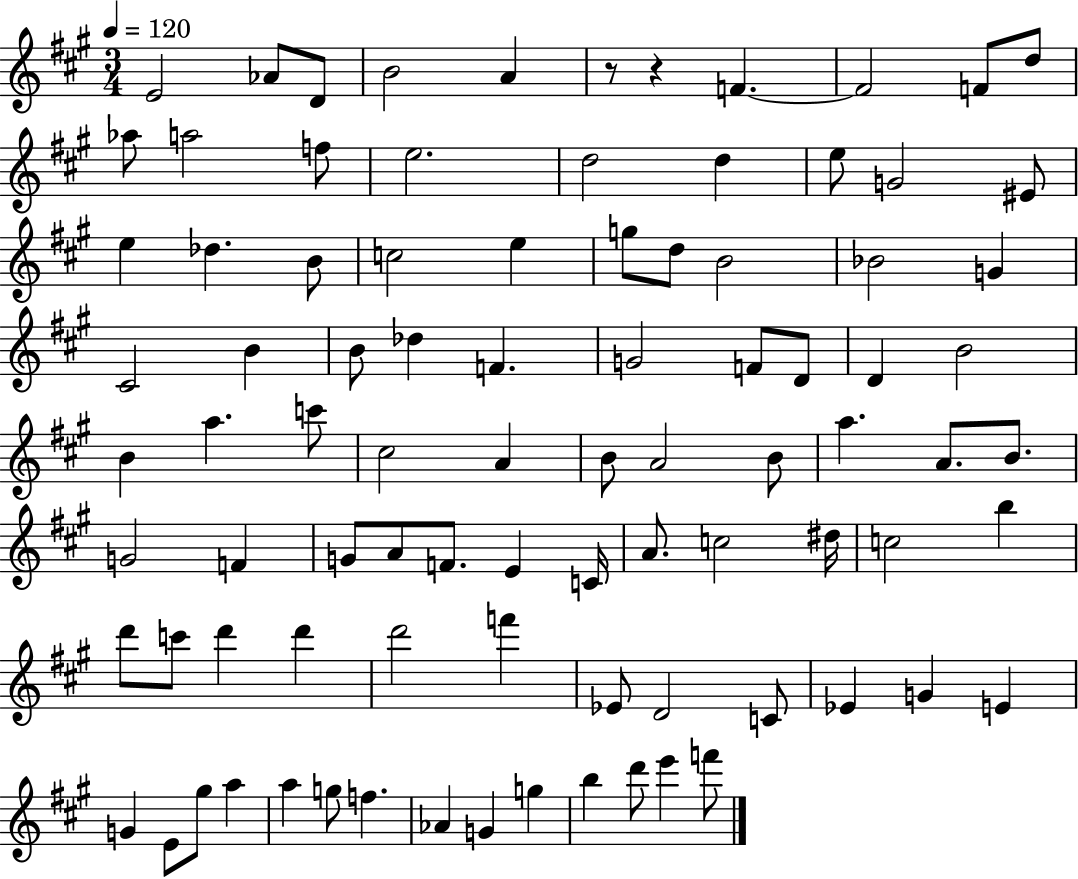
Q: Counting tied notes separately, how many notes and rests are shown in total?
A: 89